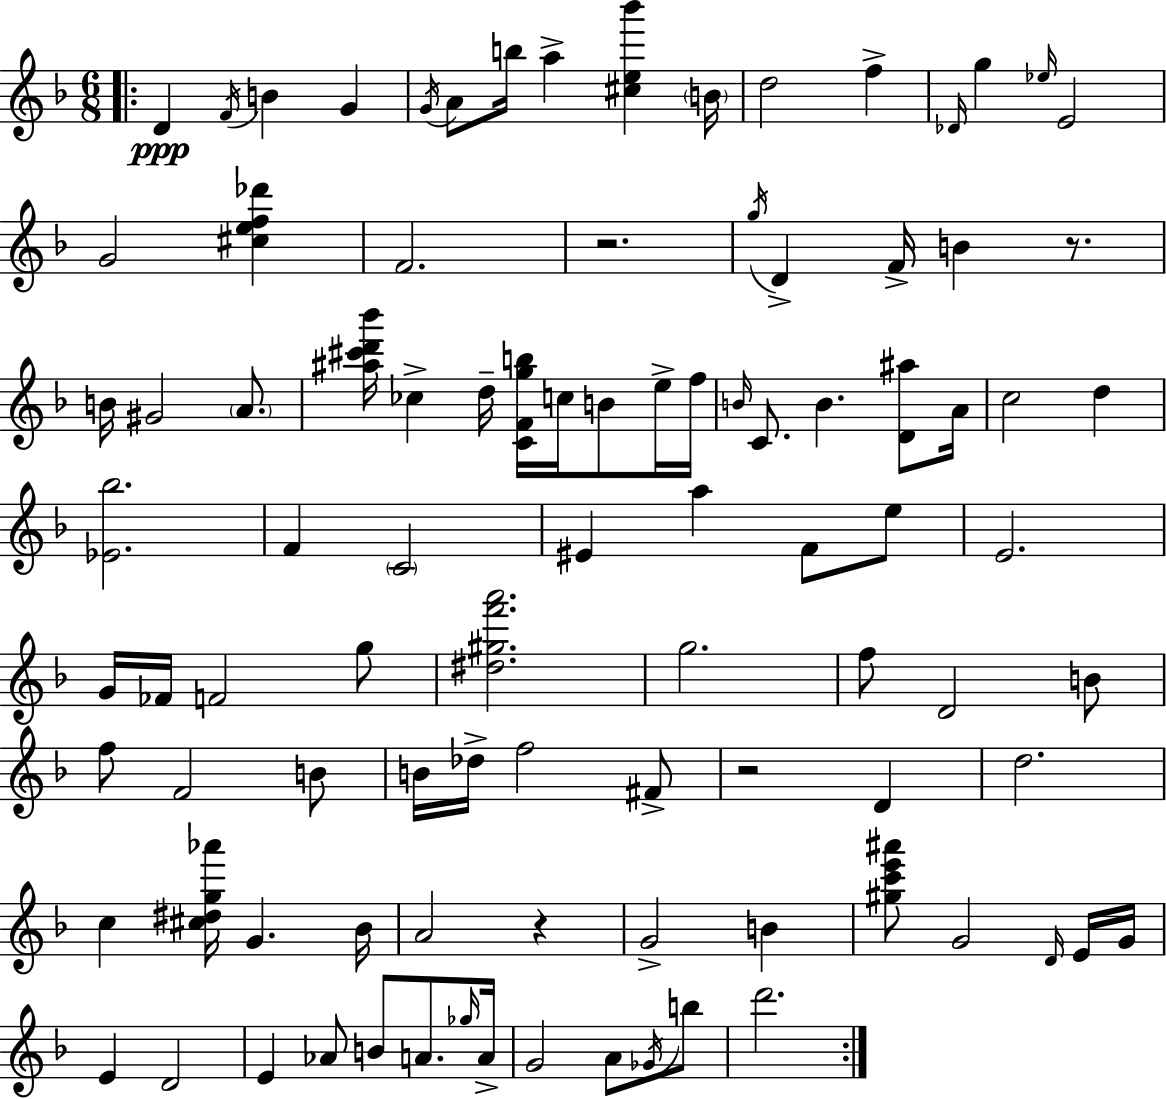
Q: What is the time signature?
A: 6/8